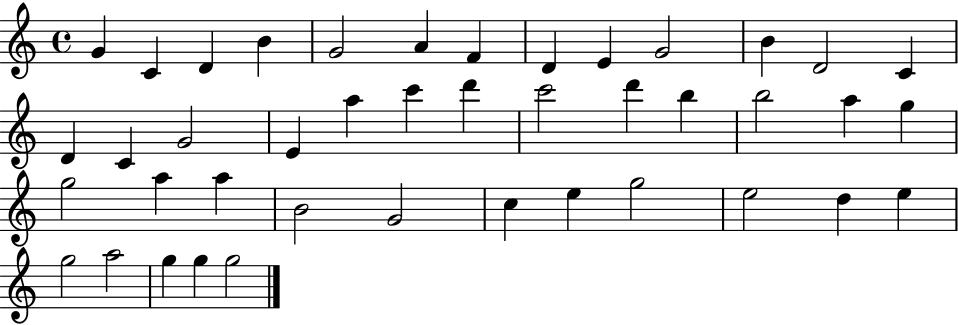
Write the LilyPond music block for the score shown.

{
  \clef treble
  \time 4/4
  \defaultTimeSignature
  \key c \major
  g'4 c'4 d'4 b'4 | g'2 a'4 f'4 | d'4 e'4 g'2 | b'4 d'2 c'4 | \break d'4 c'4 g'2 | e'4 a''4 c'''4 d'''4 | c'''2 d'''4 b''4 | b''2 a''4 g''4 | \break g''2 a''4 a''4 | b'2 g'2 | c''4 e''4 g''2 | e''2 d''4 e''4 | \break g''2 a''2 | g''4 g''4 g''2 | \bar "|."
}